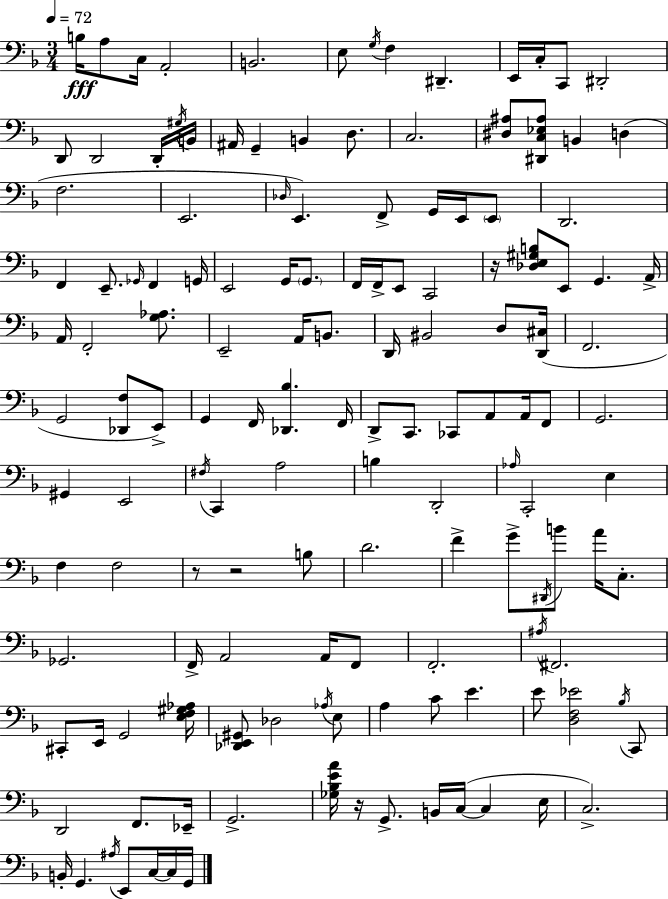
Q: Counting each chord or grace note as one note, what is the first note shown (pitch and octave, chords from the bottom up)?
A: B3